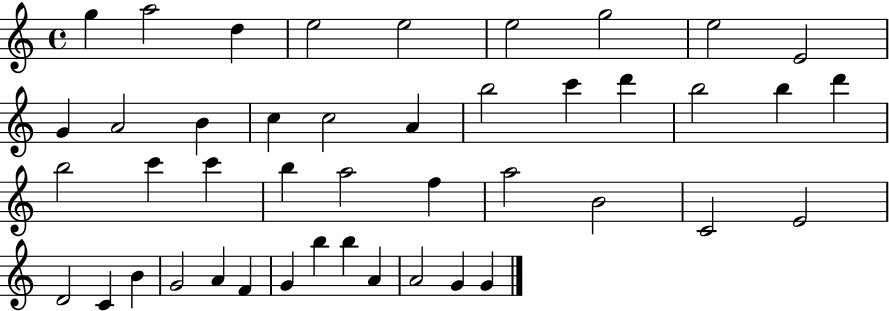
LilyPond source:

{
  \clef treble
  \time 4/4
  \defaultTimeSignature
  \key c \major
  g''4 a''2 d''4 | e''2 e''2 | e''2 g''2 | e''2 e'2 | \break g'4 a'2 b'4 | c''4 c''2 a'4 | b''2 c'''4 d'''4 | b''2 b''4 d'''4 | \break b''2 c'''4 c'''4 | b''4 a''2 f''4 | a''2 b'2 | c'2 e'2 | \break d'2 c'4 b'4 | g'2 a'4 f'4 | g'4 b''4 b''4 a'4 | a'2 g'4 g'4 | \break \bar "|."
}